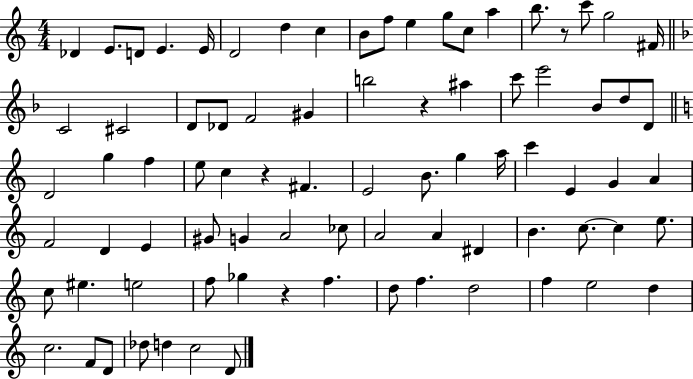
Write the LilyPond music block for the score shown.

{
  \clef treble
  \numericTimeSignature
  \time 4/4
  \key c \major
  des'4 e'8. d'8 e'4. e'16 | d'2 d''4 c''4 | b'8 f''8 e''4 g''8 c''8 a''4 | b''8. r8 c'''8 g''2 fis'16 | \break \bar "||" \break \key f \major c'2 cis'2 | d'8 des'8 f'2 gis'4 | b''2 r4 ais''4 | c'''8 e'''2 bes'8 d''8 d'8 | \break \bar "||" \break \key c \major d'2 g''4 f''4 | e''8 c''4 r4 fis'4. | e'2 b'8. g''4 a''16 | c'''4 e'4 g'4 a'4 | \break f'2 d'4 e'4 | gis'8 g'4 a'2 ces''8 | a'2 a'4 dis'4 | b'4. c''8.~ c''4 e''8. | \break c''8 eis''4. e''2 | f''8 ges''4 r4 f''4. | d''8 f''4. d''2 | f''4 e''2 d''4 | \break c''2. f'8 d'8 | des''8 d''4 c''2 d'8 | \bar "|."
}